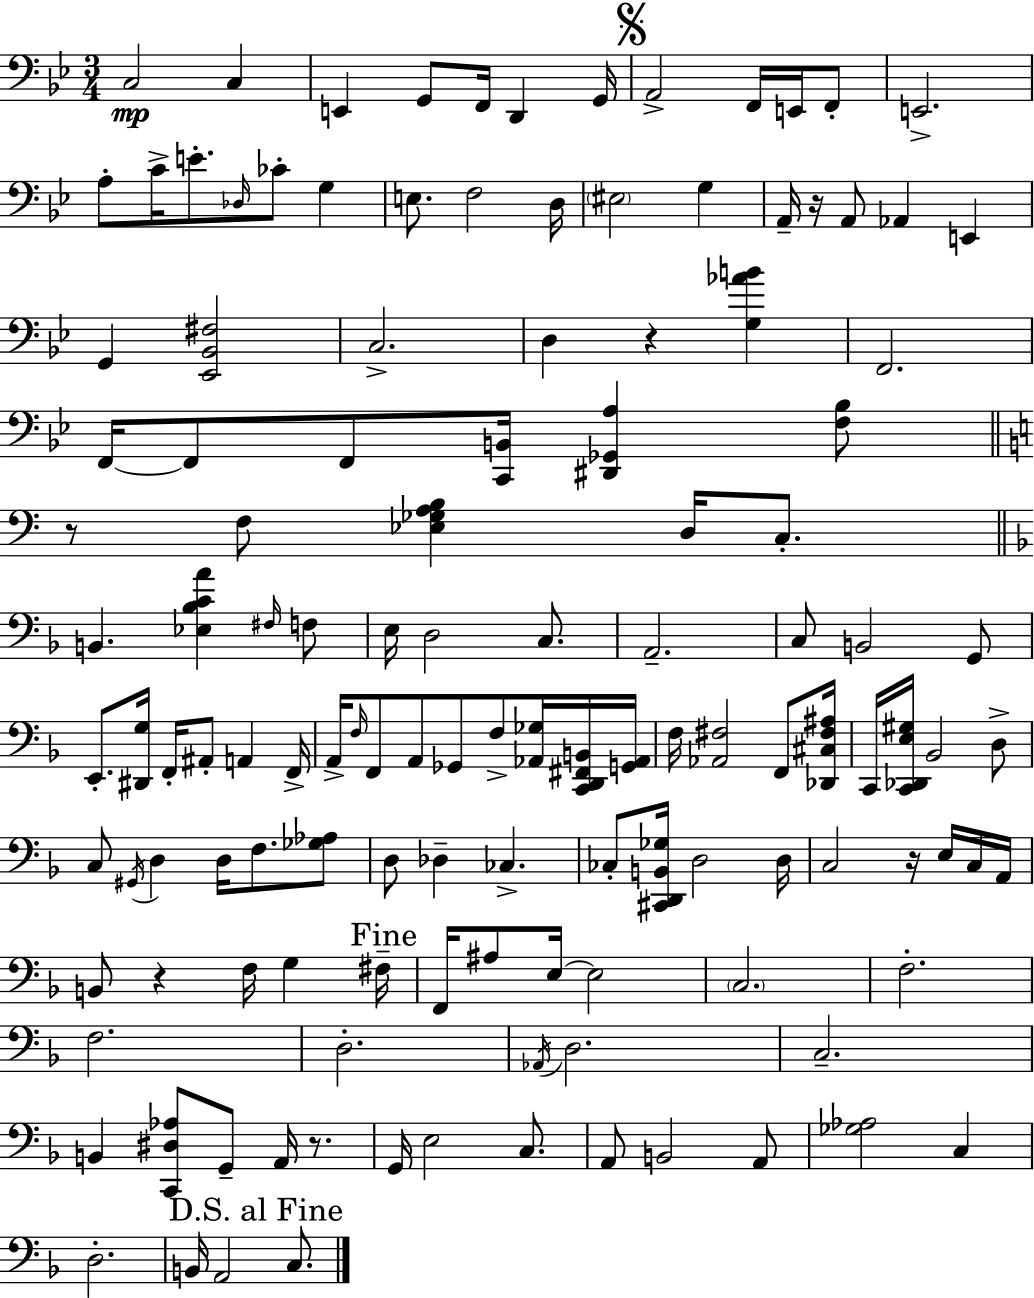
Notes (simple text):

C3/h C3/q E2/q G2/e F2/s D2/q G2/s A2/h F2/s E2/s F2/e E2/h. A3/e C4/s E4/e. {Db3/s} Cb4/e G3/q E3/e. F3/h D3/s E#3/h G3/q A2/s R/s A2/e Ab2/q E2/q G2/q [Eb2,Bb2,F#3]/h C3/h. D3/q R/q [G3,Ab4,B4]/q F2/h. F2/s F2/e F2/e [C2,B2]/s [D#2,Gb2,A3]/q [F3,Bb3]/e R/e F3/e [Eb3,Gb3,A3,B3]/q D3/s C3/e. B2/q. [Eb3,Bb3,C4,A4]/q {F#3/s} F3/e E3/s D3/h C3/e. A2/h. C3/e B2/h G2/e E2/e. [D#2,G3]/s F2/s A#2/e A2/q F2/s A2/s {F3/s} F2/e A2/e Gb2/e F3/e [Ab2,Gb3]/s [C2,D2,F#2,B2]/s [G2,Ab2]/s F3/s [Ab2,F#3]/h F2/e [Db2,C#3,F#3,A#3]/s C2/s [C2,Db2,E3,G#3]/s Bb2/h D3/e C3/e {G#2/s} D3/q D3/s F3/e. [Gb3,Ab3]/e D3/e Db3/q Cb3/q. Cb3/e [C#2,D2,B2,Gb3]/s D3/h D3/s C3/h R/s E3/s C3/s A2/s B2/e R/q F3/s G3/q F#3/s F2/s A#3/e E3/s E3/h C3/h. F3/h. F3/h. D3/h. {Ab2/s} D3/h. C3/h. B2/q [C2,D#3,Ab3]/e G2/e A2/s R/e. G2/s E3/h C3/e. A2/e B2/h A2/e [Gb3,Ab3]/h C3/q D3/h. B2/s A2/h C3/e.